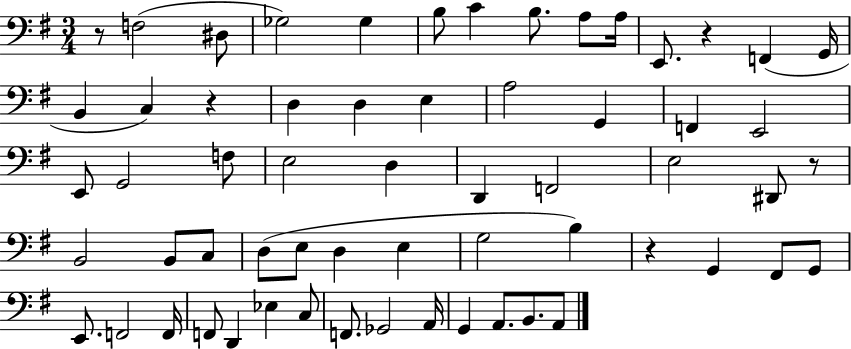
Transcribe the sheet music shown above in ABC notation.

X:1
T:
M:3/4
L:1/8
K:G clef=bass
z (=F,4 ^D, | _G,4) _G,2 | B, C2 B,3/2 A, A,/2 | E,,3/2 z2 (=F,,2 G,,/2 |
B,,2 C,2) z2 | D,2 D,2 E,2 | A,4 G,,2 | =F,,2 E,,4 |
E,, G,,4 =F, | E,4 D,2 | D,,2 =F,,4 | E,4 ^D,, z |
B,,4 B,, C, | (D, E, D,2 E,2 | G,4 B,2) | z2 G,,2 F,, G,, |
E,,3/2 =F,,4 =F,,/2 | =F,, D,,2 _E,2 C, | =F,,3/2 _G,,4 A,,/2 | G,,2 A,,3/2 B,,3/2 A,, |]